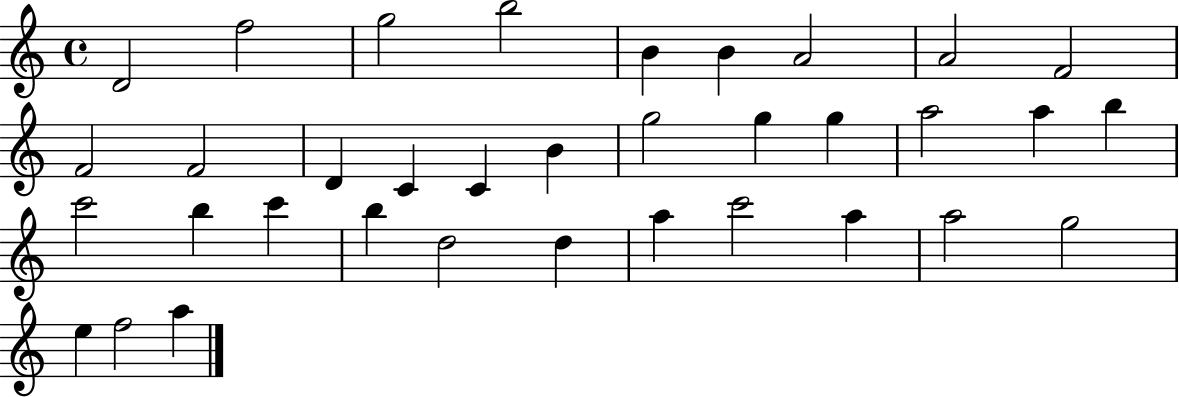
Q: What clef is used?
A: treble